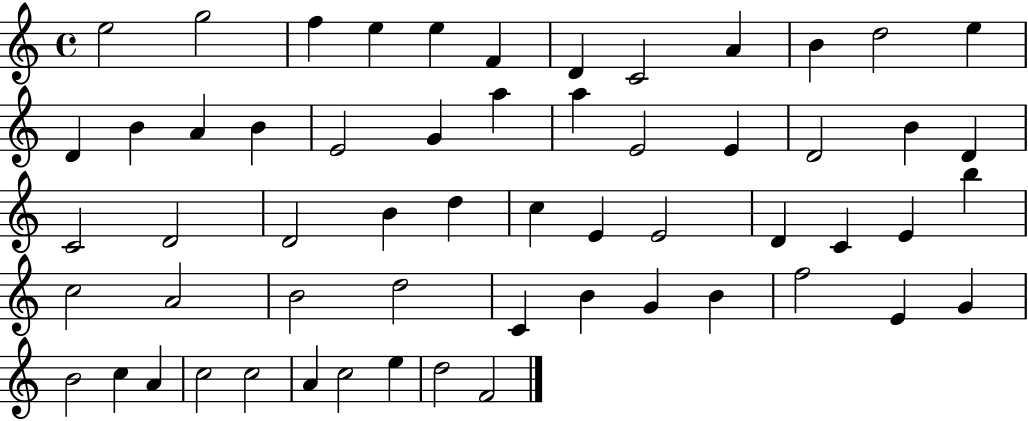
{
  \clef treble
  \time 4/4
  \defaultTimeSignature
  \key c \major
  e''2 g''2 | f''4 e''4 e''4 f'4 | d'4 c'2 a'4 | b'4 d''2 e''4 | \break d'4 b'4 a'4 b'4 | e'2 g'4 a''4 | a''4 e'2 e'4 | d'2 b'4 d'4 | \break c'2 d'2 | d'2 b'4 d''4 | c''4 e'4 e'2 | d'4 c'4 e'4 b''4 | \break c''2 a'2 | b'2 d''2 | c'4 b'4 g'4 b'4 | f''2 e'4 g'4 | \break b'2 c''4 a'4 | c''2 c''2 | a'4 c''2 e''4 | d''2 f'2 | \break \bar "|."
}